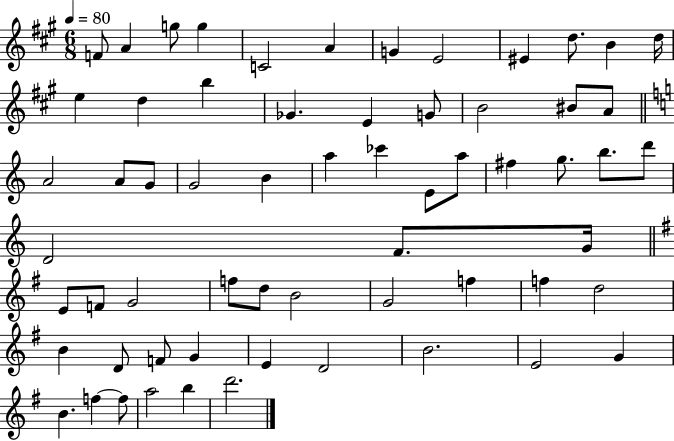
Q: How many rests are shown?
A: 0